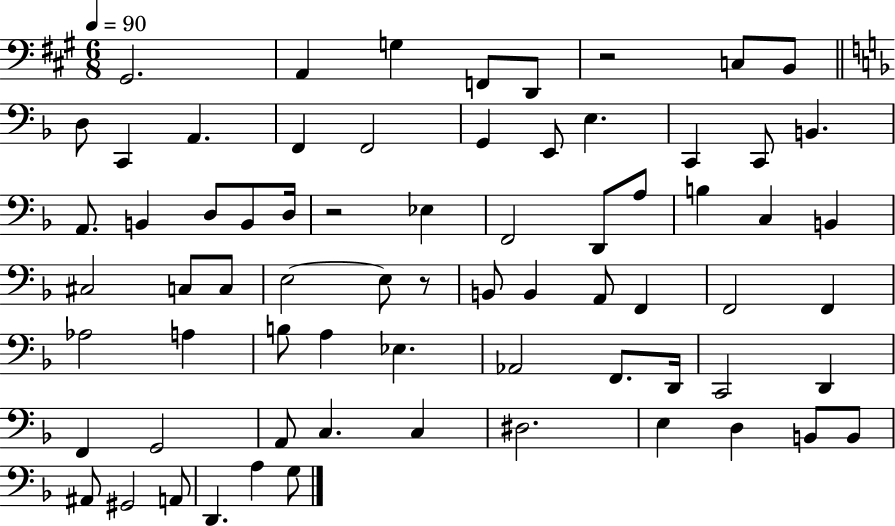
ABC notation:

X:1
T:
M:6/8
L:1/8
Q:1/4=90
K:A clef=bass
G,,6 | A,,2 =G,2 =F,, D,, | z4 =C, B,, ||
K:F clef=bass
D, C,,2 A,,3 | F,,2 F,,4 | G,,2 E,, E,3 | C,,2 C,, =B,,3 |
A,,3/2 =B,,2 D, =B,, D,/2 | z4 _E,2 | F,,4 D,, A, | =B,2 C,2 =B,,2 |
^C,4 =C, =C, | E,4- E, z | =B,, =B,,2 A,, F,,2 | F,,4 F,,2 |
_A,4 =A,2 | =B, A,2 _E,3 | _A,,4 F,,3/2 D,,/2 | C,,4 D,,2 |
F,,2 G,,4 | A,, C,3 C,2 | ^D,6 | E,2 D,2 =B,, =B,, |
^A,, ^G,,4 =A,, | D,,3 A,2 G, |]